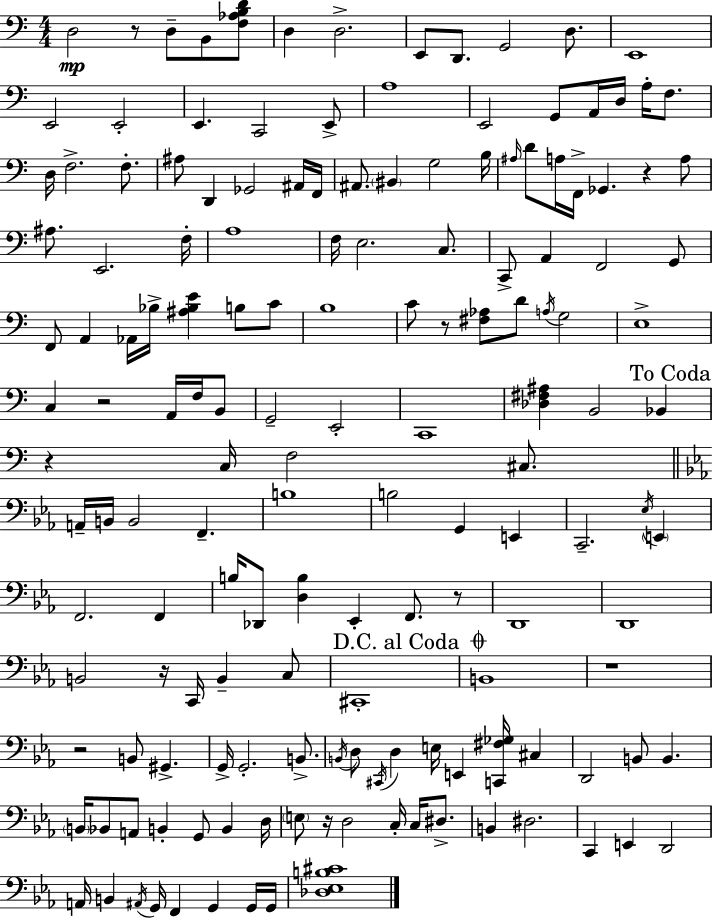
D3/h R/e D3/e B2/e [F3,Ab3,B3,D4]/e D3/q D3/h. E2/e D2/e. G2/h D3/e. E2/w E2/h E2/h E2/q. C2/h E2/e A3/w E2/h G2/e A2/s D3/s A3/s F3/e. D3/s F3/h. F3/e. A#3/e D2/q Gb2/h A#2/s F2/s A#2/e. B#2/q G3/h B3/s {A#3/s} D4/e A3/s F2/s Gb2/q. R/q A3/e A#3/e. E2/h. F3/s A3/w F3/s E3/h. C3/e. C2/e A2/q F2/h G2/e F2/e A2/q Ab2/s Bb3/s [A#3,Bb3,E4]/q B3/e C4/e B3/w C4/e R/e [F#3,Ab3]/e D4/e {A3/s} G3/h E3/w C3/q R/h A2/s F3/s B2/e G2/h E2/h C2/w [Db3,F#3,A#3]/q B2/h Bb2/q R/q C3/s F3/h C#3/e. A2/s B2/s B2/h F2/q. B3/w B3/h G2/q E2/q C2/h. {Eb3/s} E2/q F2/h. F2/q B3/s Db2/e [D3,B3]/q Eb2/q F2/e. R/e D2/w D2/w B2/h R/s C2/s B2/q C3/e C#2/w B2/w R/w R/h B2/e G#2/q. G2/s G2/h. B2/e. {B2/s} D3/e {C#2/s} D3/q E3/s E2/q [C2,F#3,Gb3]/s C#3/q D2/h B2/e B2/q. B2/s Bb2/e A2/e B2/q G2/e B2/q D3/s E3/e R/s D3/h C3/s C3/s D#3/e. B2/q D#3/h. C2/q E2/q D2/h A2/s B2/q {A#2/s} G2/s F2/q G2/q G2/s G2/s [Db3,Eb3,B3,C#4]/w